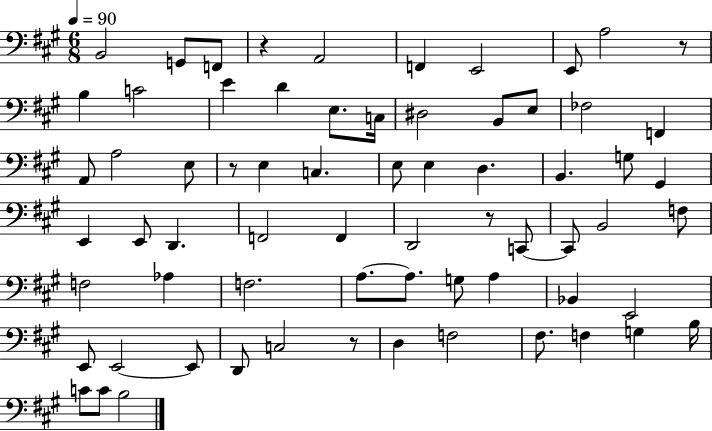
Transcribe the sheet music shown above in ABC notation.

X:1
T:
M:6/8
L:1/8
Q:1/4=90
K:A clef=bass
B,,4 =G,, =F,, | z2 A,,4 | =F,,2 E,,4 | E,, A,4 z |
B,2 =C4 | E2 D2 E,3/2 =C,/2 | ^D,4 B,, E, | _F,4 =F,,2 |
A,, A,4 E, | z E,2 =C,3 | E, E,2 D,3 | B,,3 =G, ^G,,2 |
E,,2 E,, D,,3 | =F,,4 =F,,2 | D,,4 z =C,,- | =C,, B,,4 =F, |
=F,4 _A,2 | =F,6 | A,3/2- A,3/2 =G, A,2 | _B,,2 E,,4 |
E,, E,,4- E,, | D,, =C,4 z | D,2 =F,4 | F,3/2 =F,2 =G,2 B,/2 |
=C =C B,4 |]